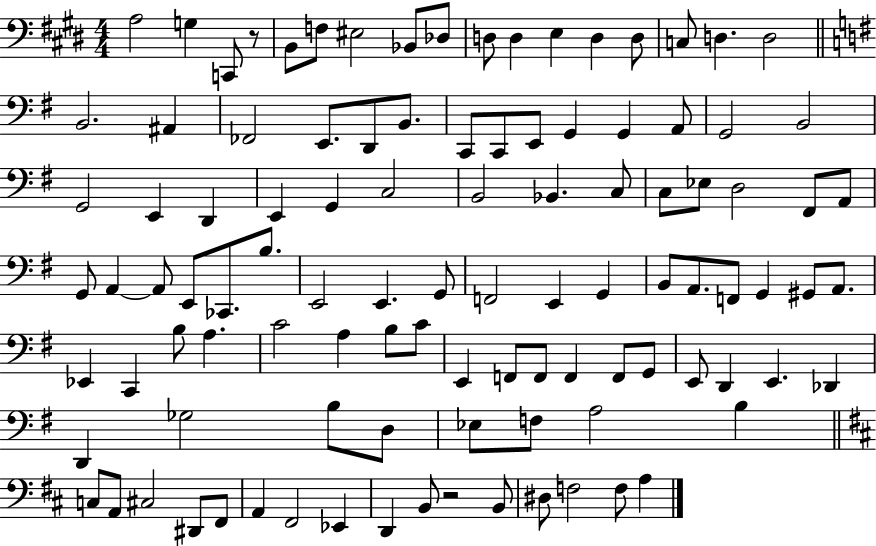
A3/h G3/q C2/e R/e B2/e F3/e E#3/h Bb2/e Db3/e D3/e D3/q E3/q D3/q D3/e C3/e D3/q. D3/h B2/h. A#2/q Fb2/h E2/e. D2/e B2/e. C2/e C2/e E2/e G2/q G2/q A2/e G2/h B2/h G2/h E2/q D2/q E2/q G2/q C3/h B2/h Bb2/q. C3/e C3/e Eb3/e D3/h F#2/e A2/e G2/e A2/q A2/e E2/e Cb2/e. B3/e. E2/h E2/q. G2/e F2/h E2/q G2/q B2/e A2/e. F2/e G2/q G#2/e A2/e. Eb2/q C2/q B3/e A3/q. C4/h A3/q B3/e C4/e E2/q F2/e F2/e F2/q F2/e G2/e E2/e D2/q E2/q. Db2/q D2/q Gb3/h B3/e D3/e Eb3/e F3/e A3/h B3/q C3/e A2/e C#3/h D#2/e F#2/e A2/q F#2/h Eb2/q D2/q B2/e R/h B2/e D#3/e F3/h F3/e A3/q